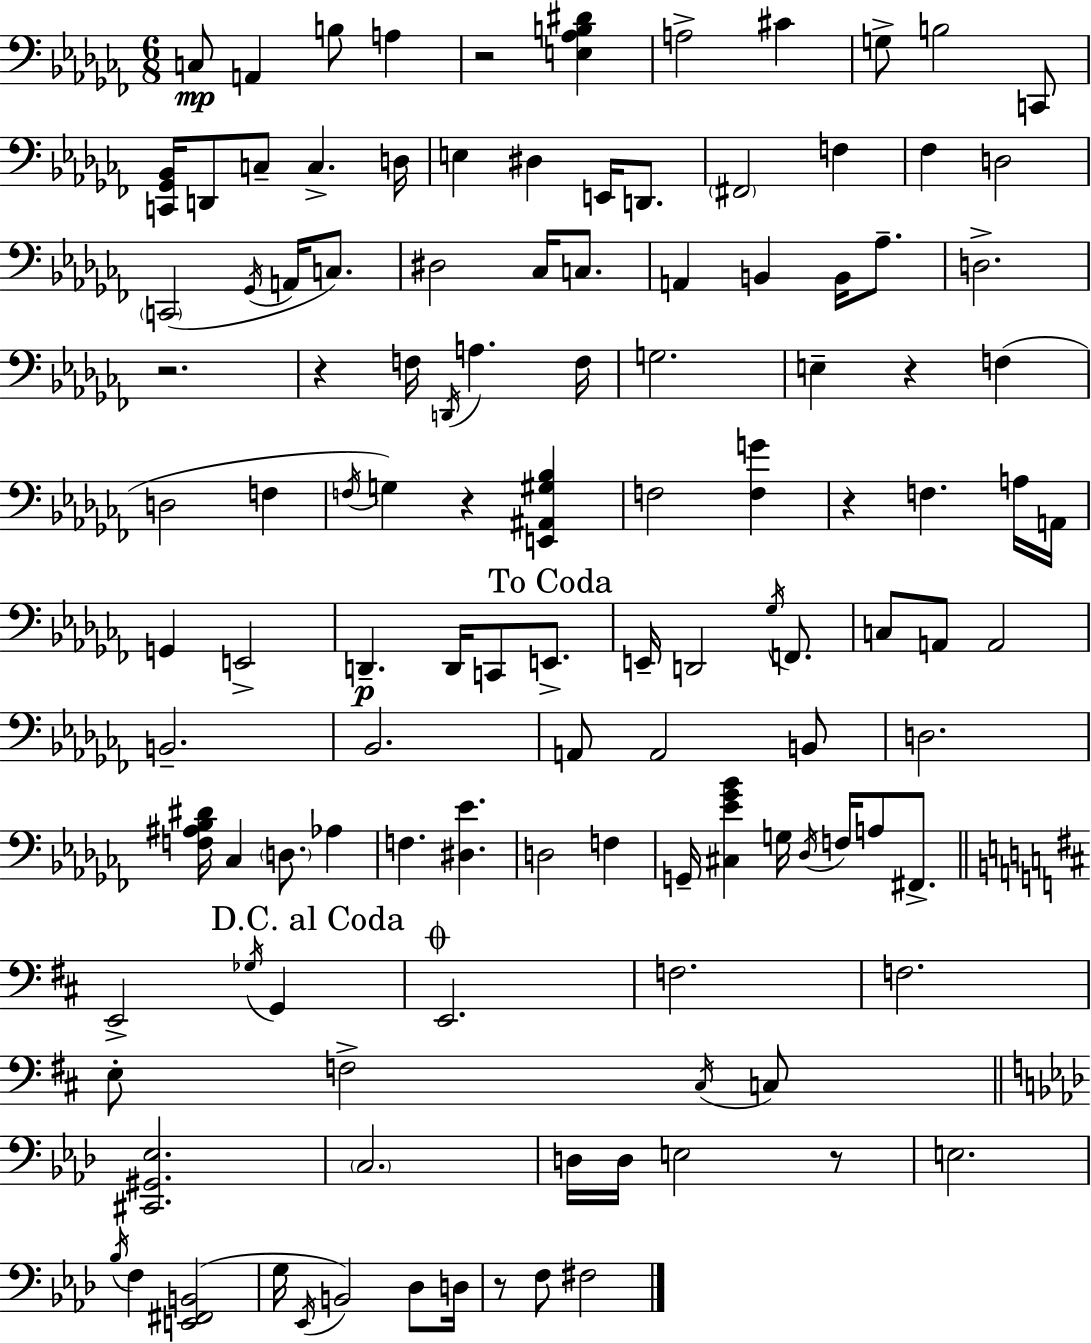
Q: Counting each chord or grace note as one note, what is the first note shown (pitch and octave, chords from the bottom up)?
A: C3